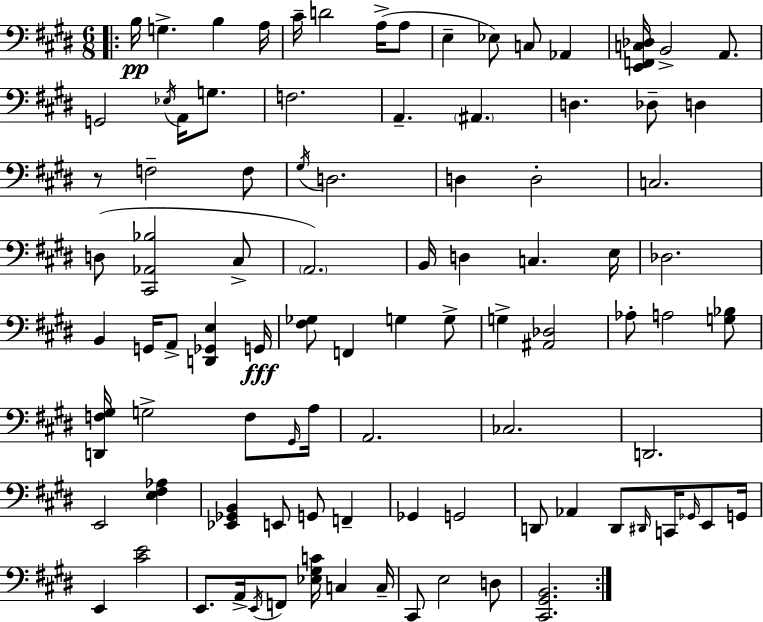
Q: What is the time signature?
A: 6/8